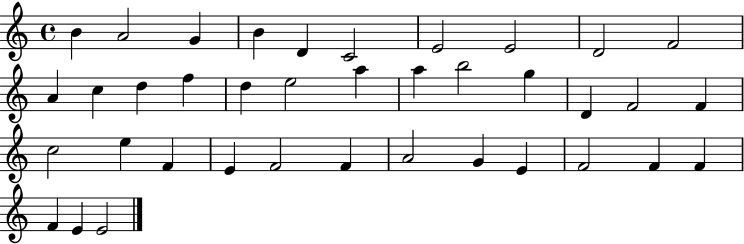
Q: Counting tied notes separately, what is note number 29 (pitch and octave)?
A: F4